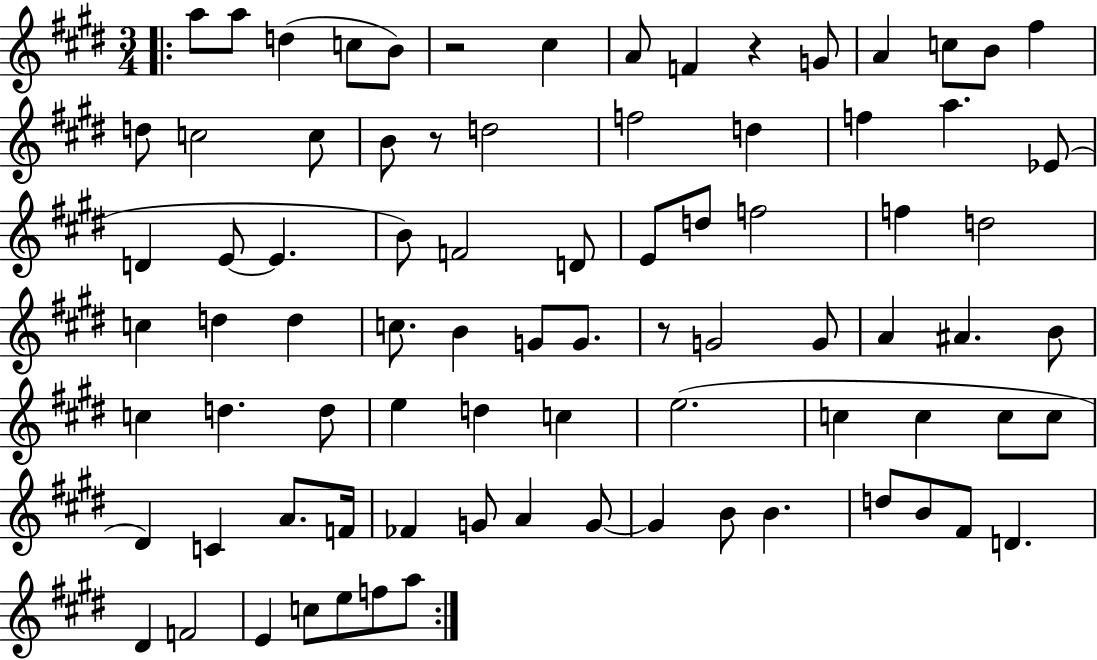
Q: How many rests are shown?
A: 4